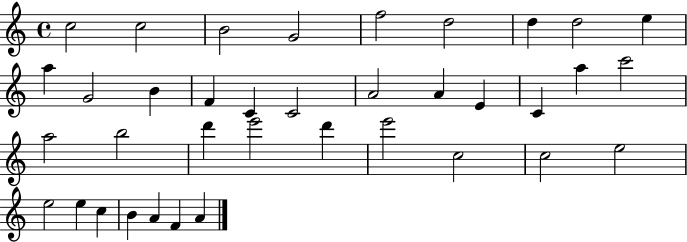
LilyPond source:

{
  \clef treble
  \time 4/4
  \defaultTimeSignature
  \key c \major
  c''2 c''2 | b'2 g'2 | f''2 d''2 | d''4 d''2 e''4 | \break a''4 g'2 b'4 | f'4 c'4 c'2 | a'2 a'4 e'4 | c'4 a''4 c'''2 | \break a''2 b''2 | d'''4 e'''2 d'''4 | e'''2 c''2 | c''2 e''2 | \break e''2 e''4 c''4 | b'4 a'4 f'4 a'4 | \bar "|."
}